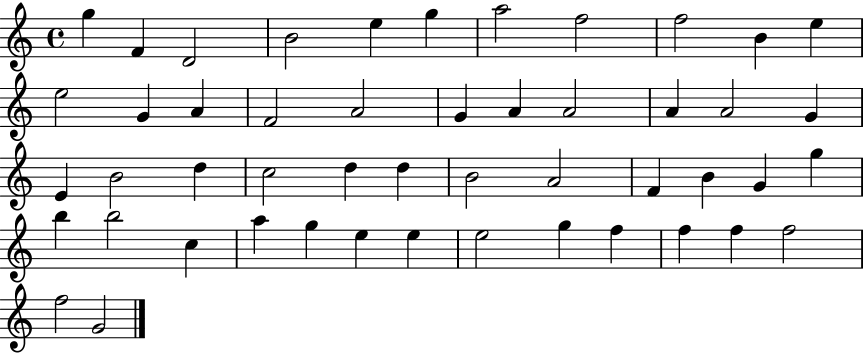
G5/q F4/q D4/h B4/h E5/q G5/q A5/h F5/h F5/h B4/q E5/q E5/h G4/q A4/q F4/h A4/h G4/q A4/q A4/h A4/q A4/h G4/q E4/q B4/h D5/q C5/h D5/q D5/q B4/h A4/h F4/q B4/q G4/q G5/q B5/q B5/h C5/q A5/q G5/q E5/q E5/q E5/h G5/q F5/q F5/q F5/q F5/h F5/h G4/h